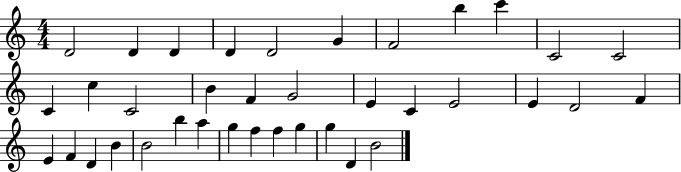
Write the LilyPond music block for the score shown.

{
  \clef treble
  \numericTimeSignature
  \time 4/4
  \key c \major
  d'2 d'4 d'4 | d'4 d'2 g'4 | f'2 b''4 c'''4 | c'2 c'2 | \break c'4 c''4 c'2 | b'4 f'4 g'2 | e'4 c'4 e'2 | e'4 d'2 f'4 | \break e'4 f'4 d'4 b'4 | b'2 b''4 a''4 | g''4 f''4 f''4 g''4 | g''4 d'4 b'2 | \break \bar "|."
}